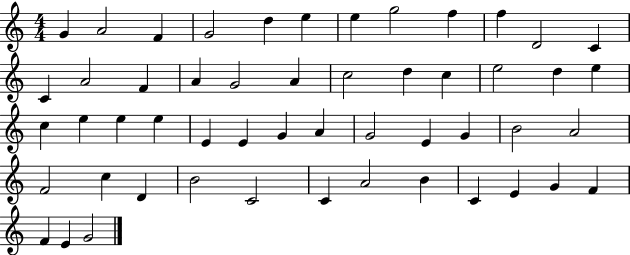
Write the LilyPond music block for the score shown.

{
  \clef treble
  \numericTimeSignature
  \time 4/4
  \key c \major
  g'4 a'2 f'4 | g'2 d''4 e''4 | e''4 g''2 f''4 | f''4 d'2 c'4 | \break c'4 a'2 f'4 | a'4 g'2 a'4 | c''2 d''4 c''4 | e''2 d''4 e''4 | \break c''4 e''4 e''4 e''4 | e'4 e'4 g'4 a'4 | g'2 e'4 g'4 | b'2 a'2 | \break f'2 c''4 d'4 | b'2 c'2 | c'4 a'2 b'4 | c'4 e'4 g'4 f'4 | \break f'4 e'4 g'2 | \bar "|."
}